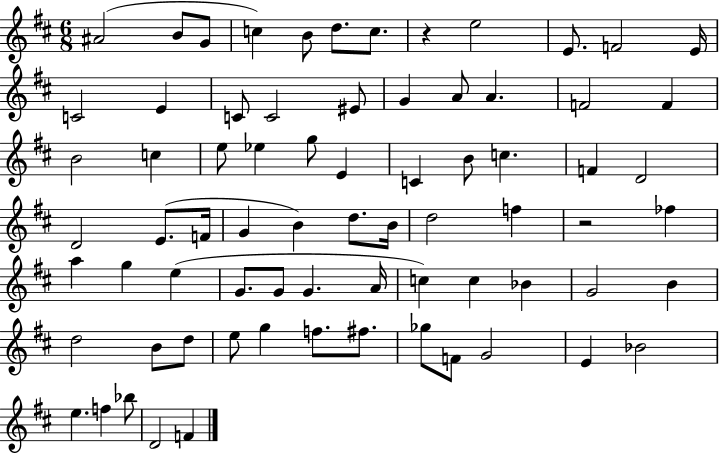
X:1
T:
M:6/8
L:1/8
K:D
(^A4 B G | =c2) B d3/2 =c3/2 | z2 e4 | E3/2 =F4 E/2 |
=C4 E2 | =C =C4 ^E | G2 A A3 | =F4 =F2 |
B4 =c2 | e _e2 g =E2 | =C2 B =c3 | =F2 D4 |
D4 (E3/2 =F/2 | G2 B2) d3/2 B/2 | d4 =f2 | z4 _f2 |
a2 g2 (e2 | G3/2 G G3 A/2 | =c2) =c2 _B2 | G4 B2 |
d4 B d | e g2 =f3/2 ^f3/2 | _g =F =G4 | E2 _B4 |
e3 =f2 _b | D4 =F2 |]